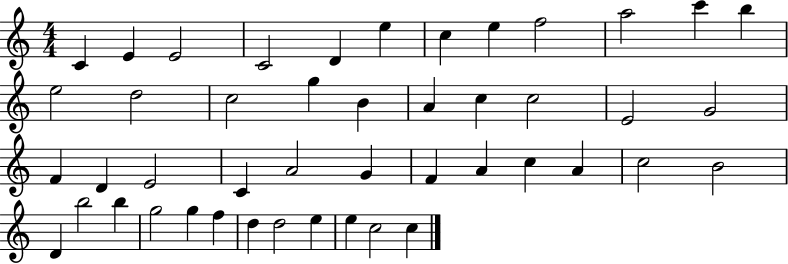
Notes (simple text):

C4/q E4/q E4/h C4/h D4/q E5/q C5/q E5/q F5/h A5/h C6/q B5/q E5/h D5/h C5/h G5/q B4/q A4/q C5/q C5/h E4/h G4/h F4/q D4/q E4/h C4/q A4/h G4/q F4/q A4/q C5/q A4/q C5/h B4/h D4/q B5/h B5/q G5/h G5/q F5/q D5/q D5/h E5/q E5/q C5/h C5/q